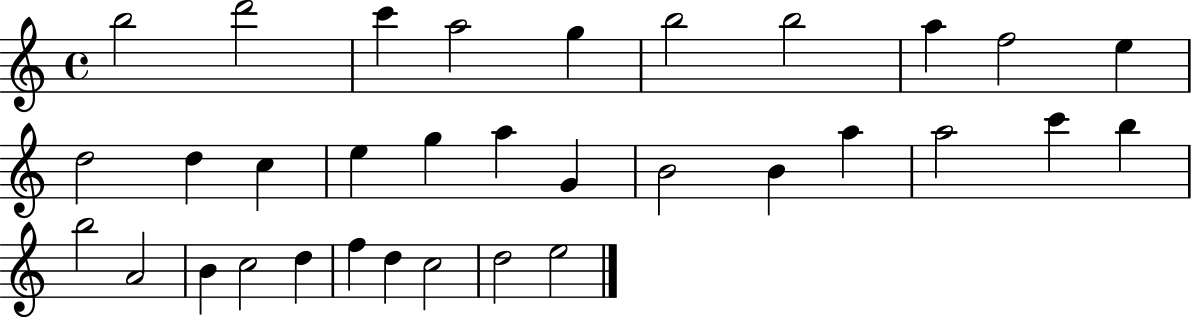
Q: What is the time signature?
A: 4/4